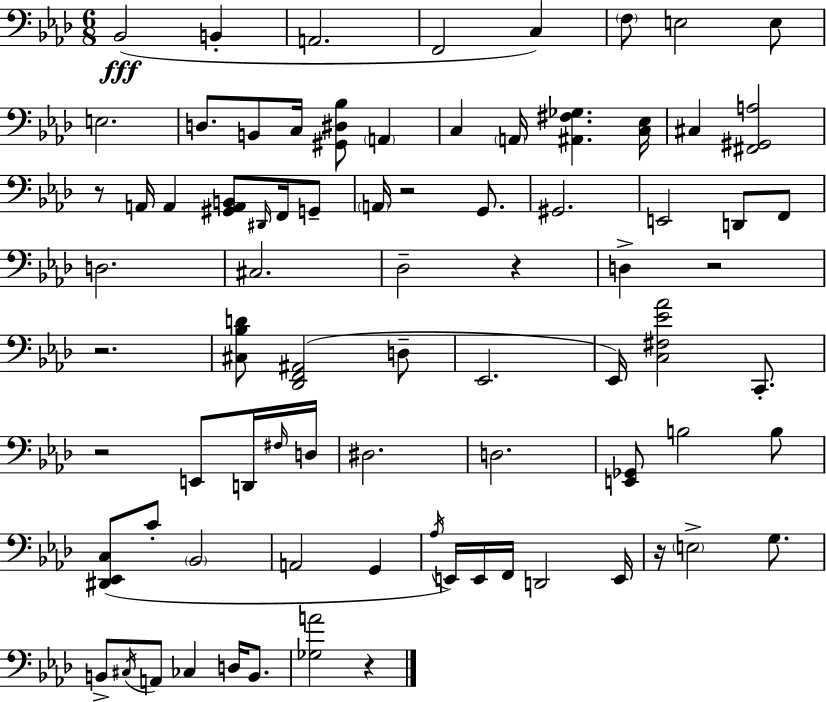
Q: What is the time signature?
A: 6/8